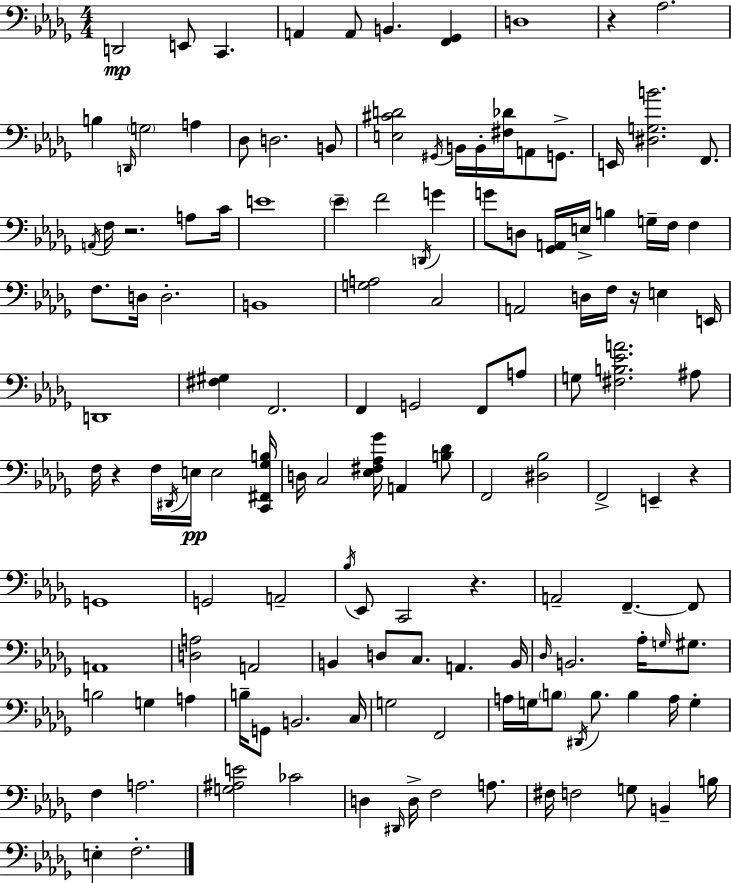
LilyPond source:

{
  \clef bass
  \numericTimeSignature
  \time 4/4
  \key bes \minor
  d,2\mp e,8 c,4. | a,4 a,8 b,4. <f, ges,>4 | d1 | r4 aes2. | \break b4 \grace { d,16 } \parenthesize g2 a4 | des8 d2. b,8 | <e cis' d'>2 \acciaccatura { gis,16 } b,16 b,16-. <fis des'>16 a,8 g,8.-> | e,16 <dis g b'>2. f,8. | \break \acciaccatura { a,16 } f16 r2. a8 c'16 | e'1 | \parenthesize ees'4-- f'2 \acciaccatura { d,16 } g'4 | g'8 d8 <ges, a,>16 e16-> b4 g16-- f16 f4 | \break f8. d16 d2.-. | b,1 | <g a>2 c2 | a,2 d16 f16 r16 e4 e,16 | \break d,1 | <fis gis>4 f,2. | f,4 g,2 f,8 a8 | g8 <fis b ees' a'>2. ais8 | \break f16 r4 f16 \acciaccatura { dis,16 }\pp e16 e2 <c, fis, ges b>16 | d16 c2 <ees fis aes ges'>16 a,4 <b des'>8 | f,2 <dis bes>2 | f,2-> e,4-- r4 | \break g,1 | g,2 a,2-- | \acciaccatura { bes16 } ees,8 c,2 r4. | a,2-- f,4.--~ f,8 | \break a,1 | <d a>2 a,2 | b,4 d8 c8. a,4. b,16 | \grace { des16 } b,2. aes16-. \grace { g16 } gis8. | \break b2 g4 a4 | b16-- g,8 b,2. c16 | g2 f,2 | a16 g16 \parenthesize b8 \acciaccatura { dis,16 } b8. b4 a16 g4-. | \break f4 a2. | <g ais e'>2 ces'2 | d4 \grace { dis,16 } d16-> f2 a8. | fis16 f2 g8 b,4-- b16 | \break e4-. f2.-. | \bar "|."
}